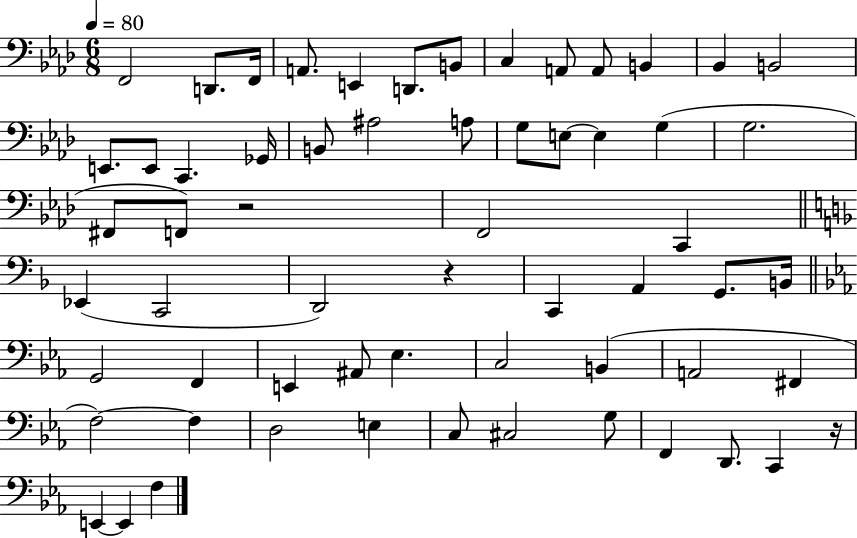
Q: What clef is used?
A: bass